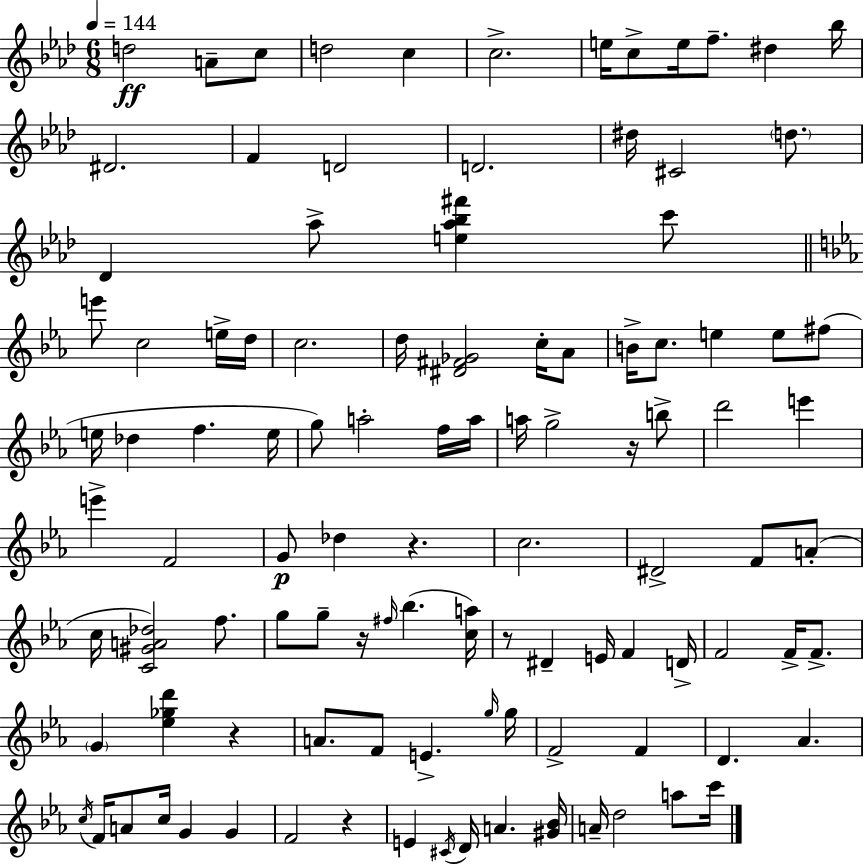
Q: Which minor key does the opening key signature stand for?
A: F minor